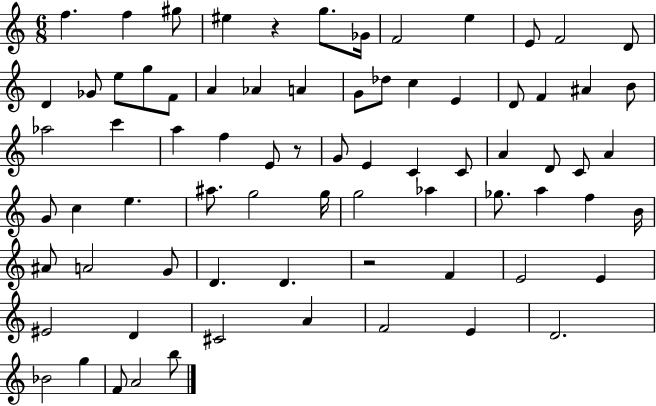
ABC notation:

X:1
T:
M:6/8
L:1/8
K:C
f3 f2 ^g | ^e2 z2 g3/2 _G/2 | F4 e2 | E F4 D |
D2 _G e =g F | A2 _A2 =A2 | G _d c2 E2 | D F2 ^A2 B |
_a4 c'2 | a2 f2 E z | G E2 C2 C | A2 D C A2 |
G c2 e3 | ^a3/2 g4 g/2 | g4 _a2 | _g3/2 a2 f2 B/2 |
^A =A4 G | D3 D3 | z4 F2 | E4 E2 |
^E4 D2 | ^C4 A2 | F4 E2 | D6 |
_B4 g2 | F A4 b |]